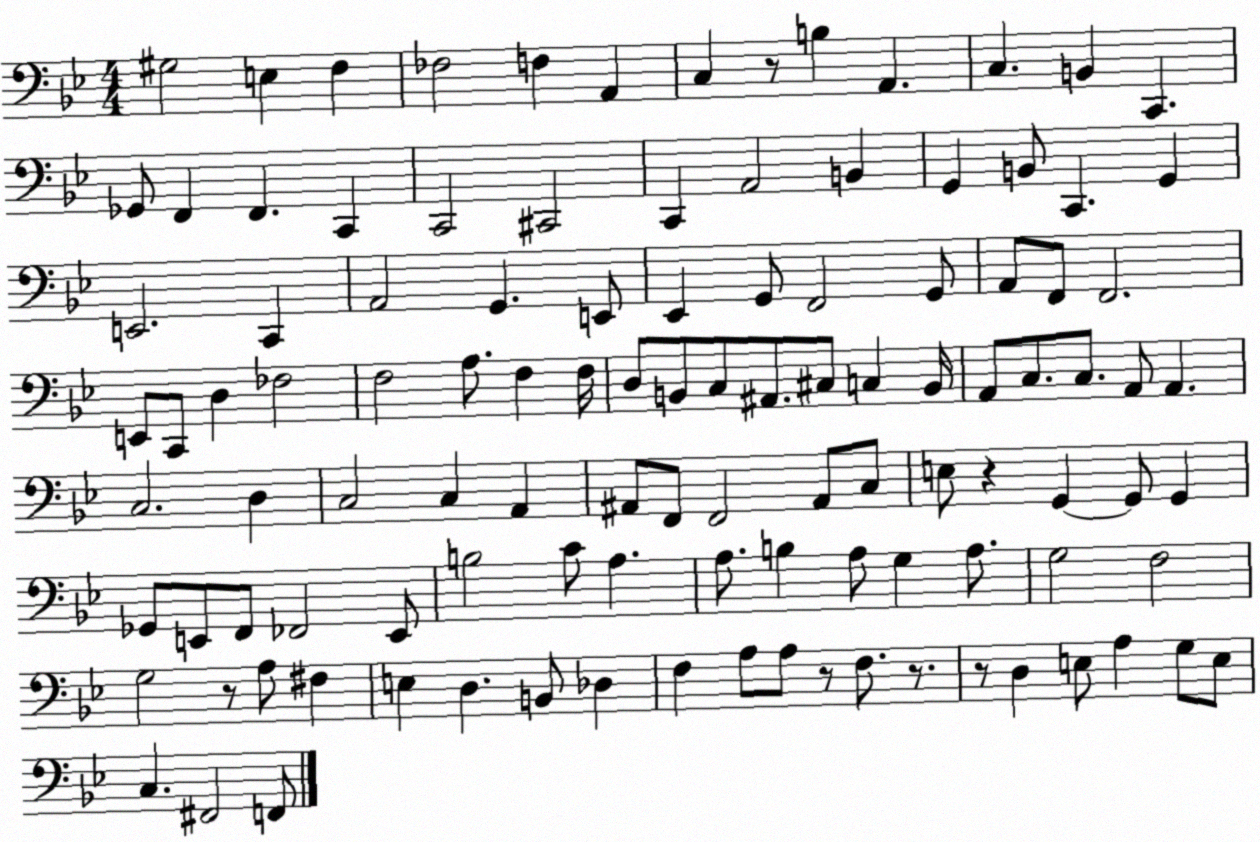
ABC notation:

X:1
T:
M:4/4
L:1/8
K:Bb clef=bass
^G,4 =E,2 F,2 | _F,4 =F,2 A,,2 | C,2 z =B,2 A,,3 | C,3 =B,,2 C,,3 |
_G,, F,,2 F,,3 C,,2 | C,,4 ^C,,4 | C,,2 A,,4 =B,,2 | G,,2 =B,, C,,3 G,,2 |
=E,,6 C,,2 | A,,4 G,,3 =E,, | E,,2 G,, F,,4 G,, | A,, F,, F,,6 |
=E,, C,, D,2 _F,4 | F,4 A,3/2 F,2 F,/2 | D, =B,, C, ^A,,3/2 ^C, =C,2 =B,,/2 | A,, C,3/2 C,3/2 A,, A,,3 |
C,6 D,2 | C,4 C,2 A,,2 | ^A,, F,, F,,4 ^A,, C, | =E, z2 G,,2- G,, G,,2 |
_G,, =E,, F,, _F,,4 =E,, | =B,4 C A,3 | A,3/2 =B,2 A, G,2 A,3/2 | G,4 F,4 |
G,4 z A, ^F,2 | =E,2 D,3 =B,, _D,2 | F,2 A, A, z F,3/2 z3/2 | z D,2 =E, A,2 G, =E, |
C,3 ^F,,4 =F,, |]